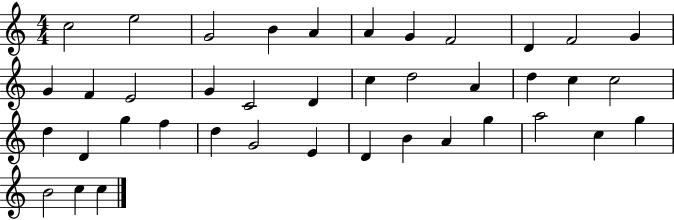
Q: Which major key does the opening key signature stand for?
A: C major